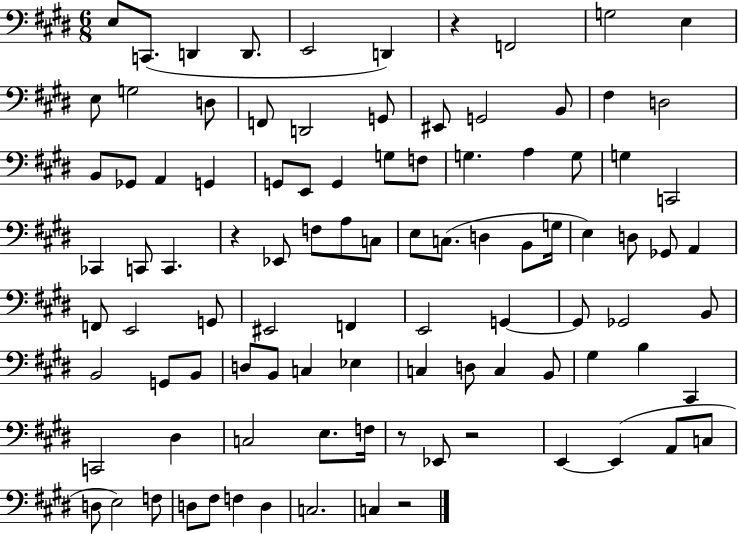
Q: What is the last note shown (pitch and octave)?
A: C3